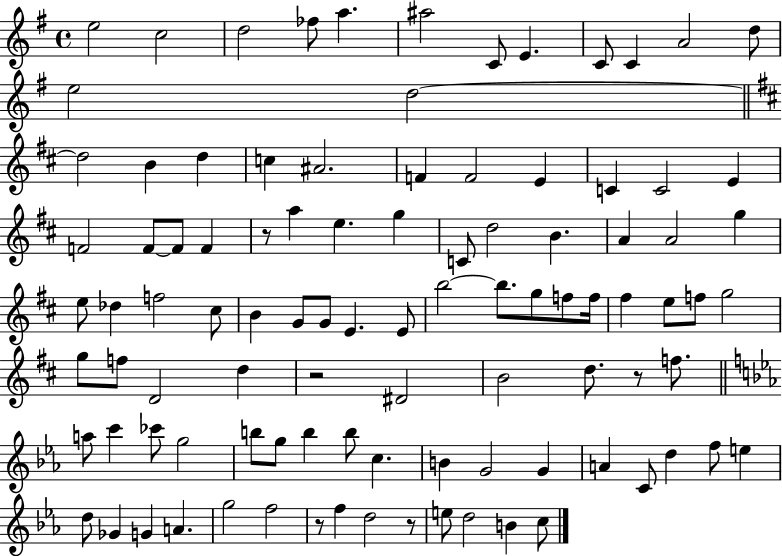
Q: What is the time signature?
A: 4/4